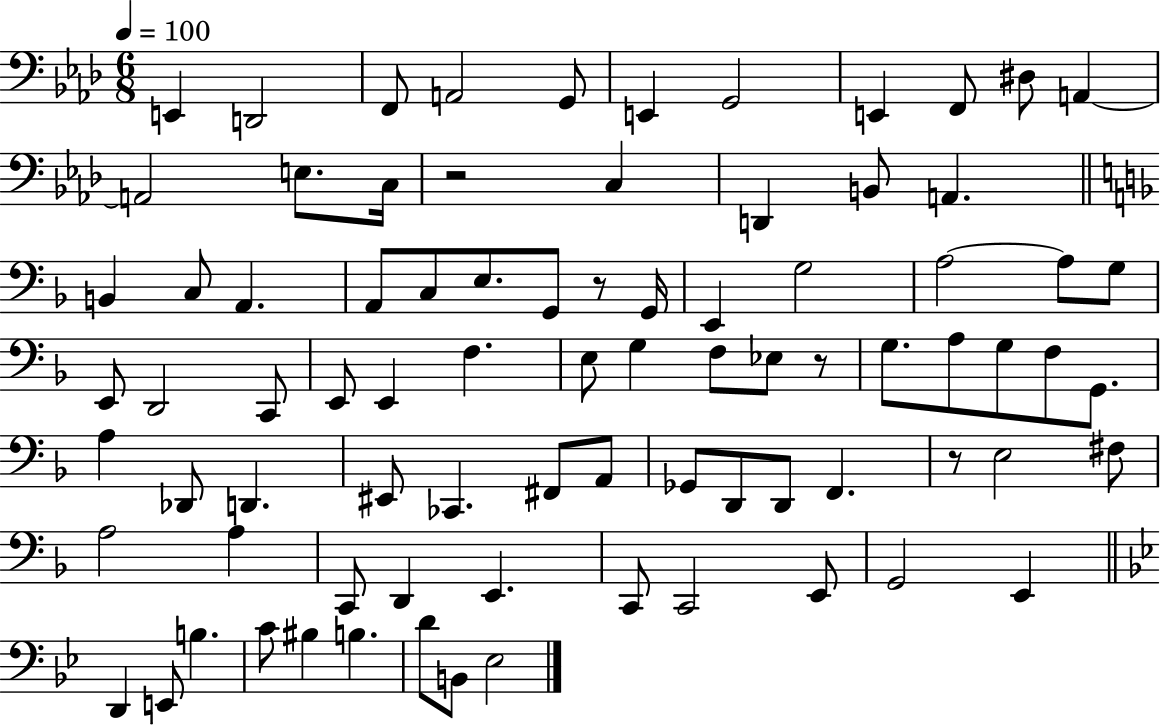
E2/q D2/h F2/e A2/h G2/e E2/q G2/h E2/q F2/e D#3/e A2/q A2/h E3/e. C3/s R/h C3/q D2/q B2/e A2/q. B2/q C3/e A2/q. A2/e C3/e E3/e. G2/e R/e G2/s E2/q G3/h A3/h A3/e G3/e E2/e D2/h C2/e E2/e E2/q F3/q. E3/e G3/q F3/e Eb3/e R/e G3/e. A3/e G3/e F3/e G2/e. A3/q Db2/e D2/q. E#2/e Cb2/q. F#2/e A2/e Gb2/e D2/e D2/e F2/q. R/e E3/h F#3/e A3/h A3/q C2/e D2/q E2/q. C2/e C2/h E2/e G2/h E2/q D2/q E2/e B3/q. C4/e B#3/q B3/q. D4/e B2/e Eb3/h